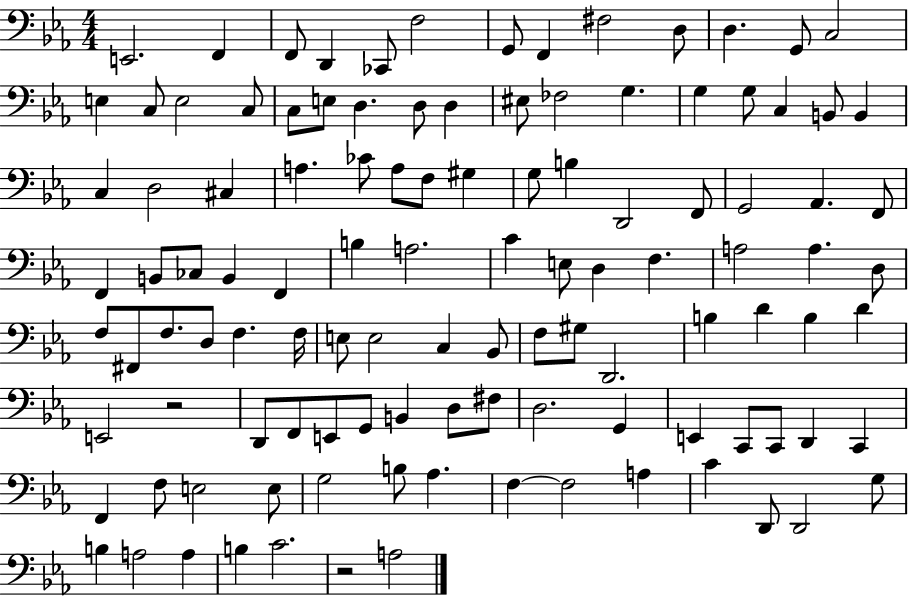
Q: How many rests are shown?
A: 2